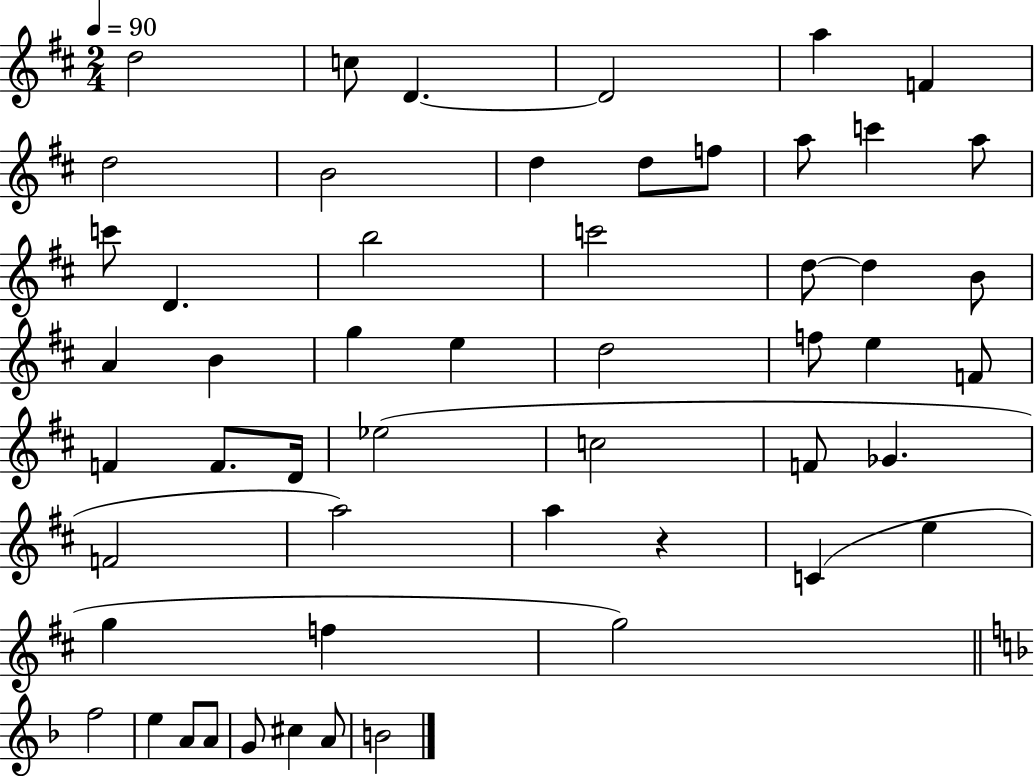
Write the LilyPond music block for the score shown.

{
  \clef treble
  \numericTimeSignature
  \time 2/4
  \key d \major
  \tempo 4 = 90
  d''2 | c''8 d'4.~ | d'2 | a''4 f'4 | \break d''2 | b'2 | d''4 d''8 f''8 | a''8 c'''4 a''8 | \break c'''8 d'4. | b''2 | c'''2 | d''8~ d''4 b'8 | \break a'4 b'4 | g''4 e''4 | d''2 | f''8 e''4 f'8 | \break f'4 f'8. d'16 | ees''2( | c''2 | f'8 ges'4. | \break f'2 | a''2) | a''4 r4 | c'4( e''4 | \break g''4 f''4 | g''2) | \bar "||" \break \key f \major f''2 | e''4 a'8 a'8 | g'8 cis''4 a'8 | b'2 | \break \bar "|."
}